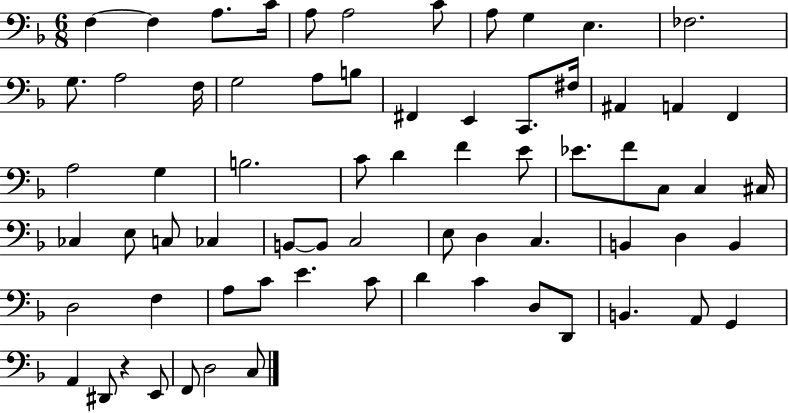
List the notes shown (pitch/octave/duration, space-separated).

F3/q F3/q A3/e. C4/s A3/e A3/h C4/e A3/e G3/q E3/q. Fb3/h. G3/e. A3/h F3/s G3/h A3/e B3/e F#2/q E2/q C2/e. F#3/s A#2/q A2/q F2/q A3/h G3/q B3/h. C4/e D4/q F4/q E4/e Eb4/e. F4/e C3/e C3/q C#3/s Cb3/q E3/e C3/e Cb3/q B2/e B2/e C3/h E3/e D3/q C3/q. B2/q D3/q B2/q D3/h F3/q A3/e C4/e E4/q. C4/e D4/q C4/q D3/e D2/e B2/q. A2/e G2/q A2/q D#2/e R/q E2/e F2/e D3/h C3/e